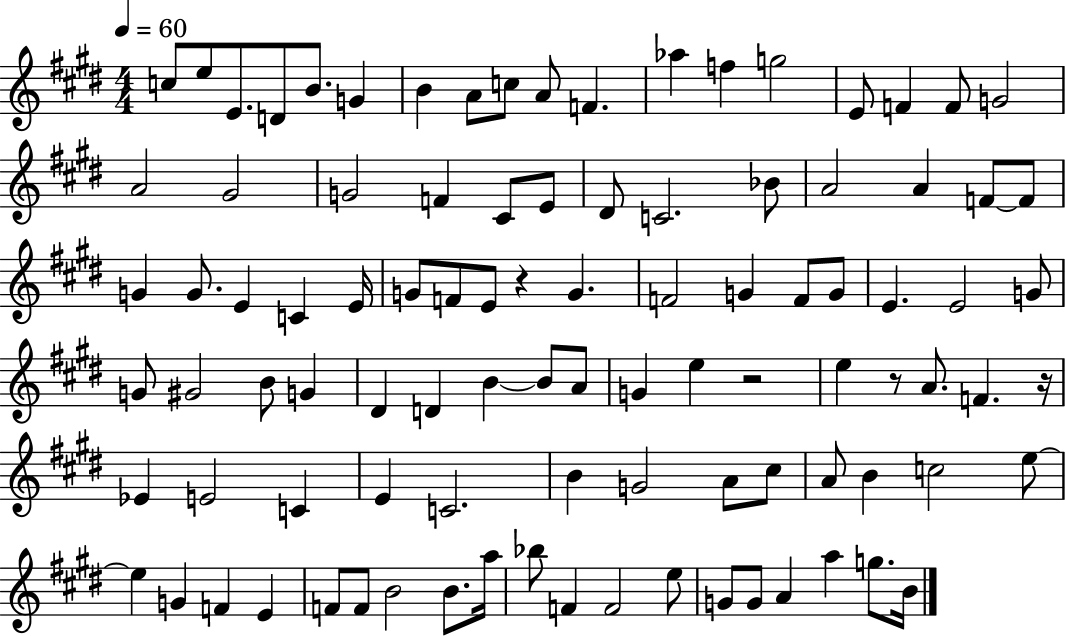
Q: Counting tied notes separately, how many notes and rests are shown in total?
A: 97